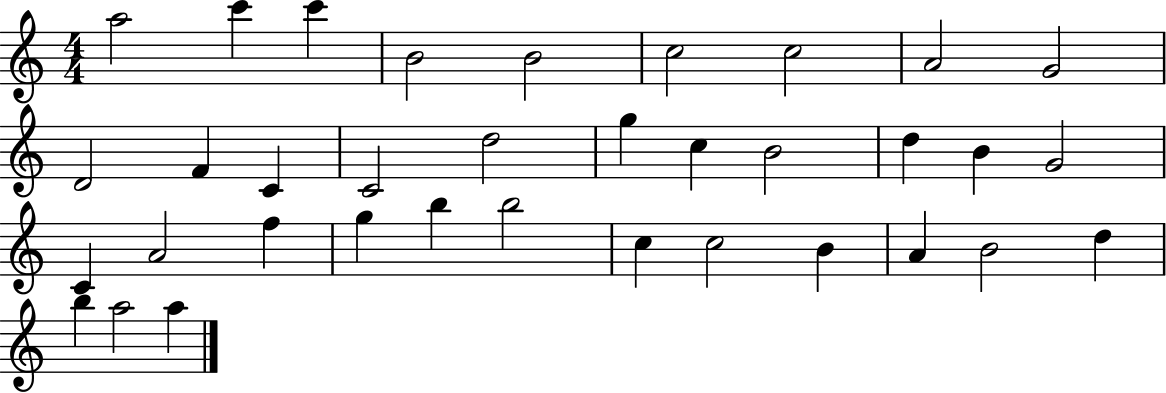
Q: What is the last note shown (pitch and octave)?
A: A5